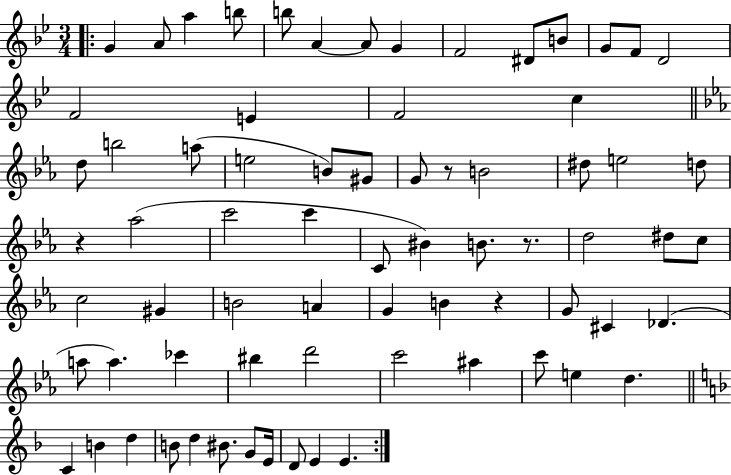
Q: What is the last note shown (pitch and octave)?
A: E4